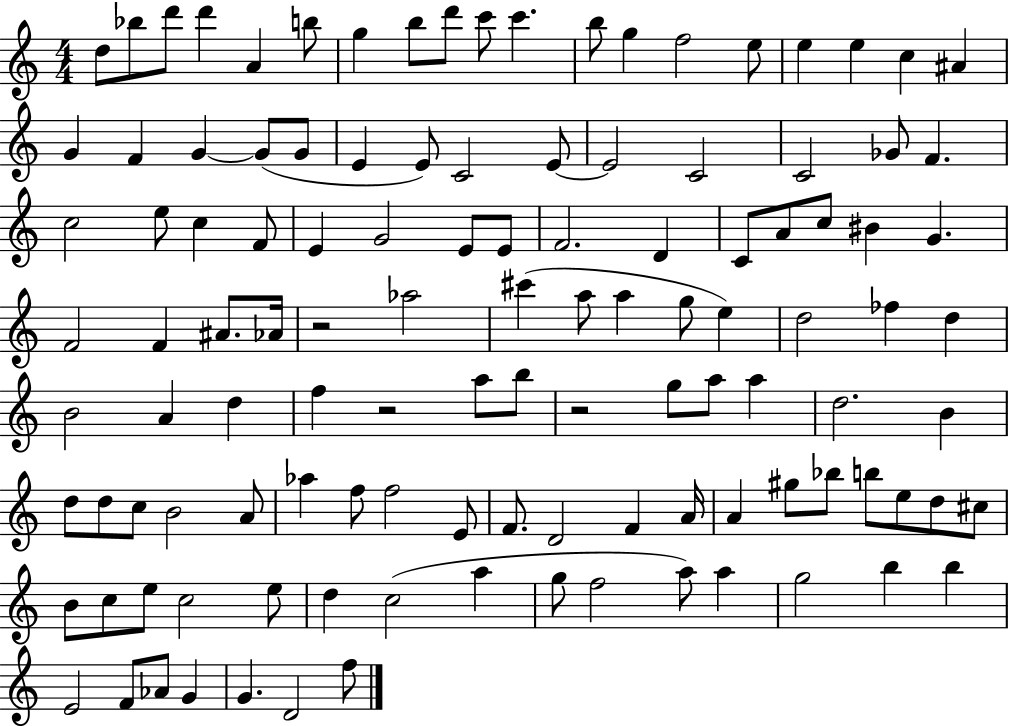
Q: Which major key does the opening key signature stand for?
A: C major